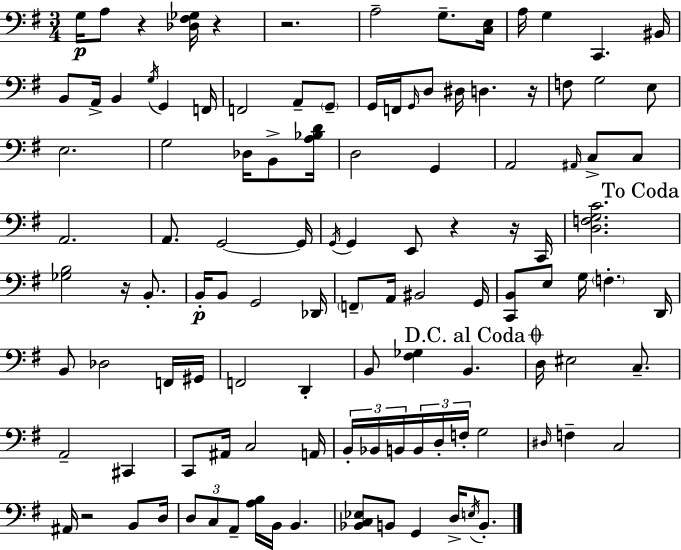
{
  \clef bass
  \numericTimeSignature
  \time 3/4
  \key g \major
  g16\p a8 r4 <des fis ges>16 r4 | r2. | a2-- g8.-- <c e>16 | a16 g4 c,4. bis,16 | \break b,8 a,16-> b,4 \acciaccatura { g16 } g,4 f,16 | f,2 a,8-- \parenthesize g,8-- | g,16 f,16 \grace { g,16 } d8 dis16 d4. r16 | f8 g2 e8 | \break e2. | g2 des16 b,8-> <a bes d'>16 | d2 g,4 | a,2 \grace { ais,16 } c8-> c8 | \break a,2. | a,8. g,2~ g,16 | \acciaccatura { g,16 } g,4 e,8 r4 r16 c,16 | <d f g c'>2. | \break \once \override Score.RehearsalMark.break-visibility = #begin-of-line-invisible \once \override Score.RehearsalMark.self-alignment-X = #RIGHT \mark "To Coda" <ges b>2 r16 b,8.-. | b,16-.\p b,8 g,2 des,16 | \parenthesize f,8-- a,16 bis,2 g,16 | <c, b,>8 e8 g16 \parenthesize f4.-. d,16 | \break b,8 des2 f,16 gis,16 | f,2 d,4-. | b,8 <fis ges>4 b,4. | \once \override Score.RehearsalMark.break-visibility = #begin-of-line-invisible \once \override Score.RehearsalMark.self-alignment-X = #RIGHT \mark "D.C. al Coda" <>^\markup { \musicglyph "scripts.coda" } d16 eis2 c8.-- | \break a,2-- cis,4 | c,8 ais,16 c2 a,16 | \tuplet 3/2 { b,16-. bes,16 b,16 } \tuplet 3/2 { b,16 d16-. f16-. } g2 | \grace { dis16 } f4-- c2 | \break ais,16 r2 b,8 d16 | \tuplet 3/2 { d8 c8 a,8-- } <a b>16 b,16 b,4. | <bes, c ees>8 b,8 g,4 d16-> \acciaccatura { e16 } b,8.-. | \bar "|."
}